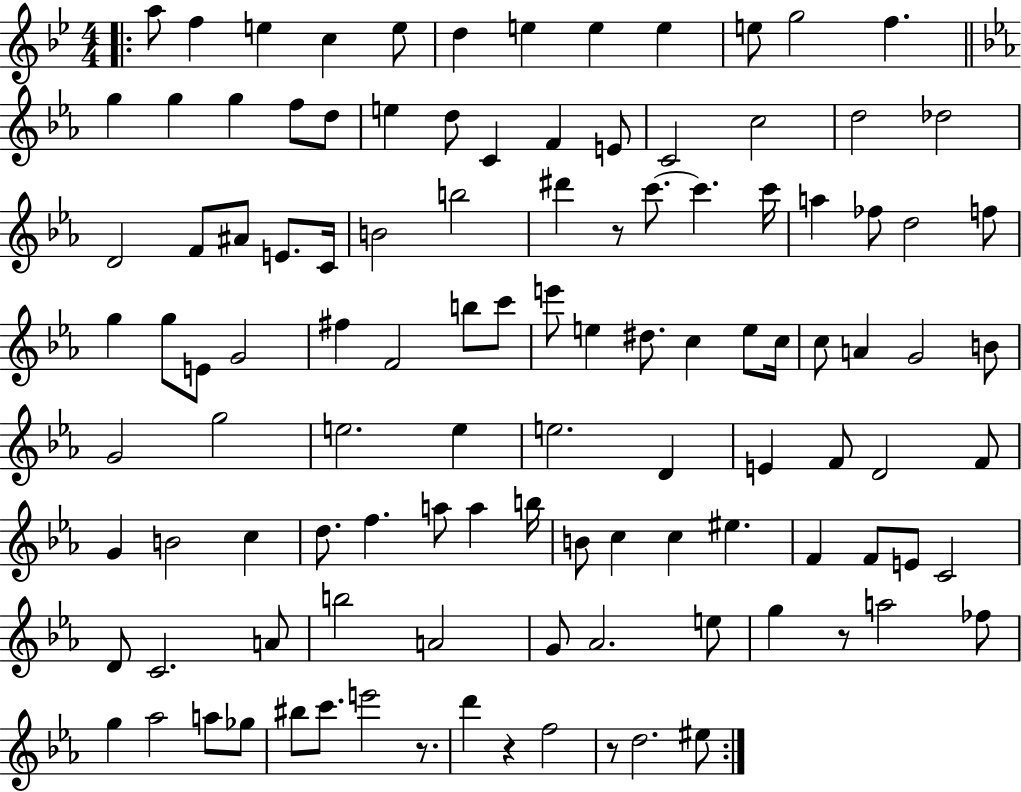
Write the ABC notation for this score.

X:1
T:
M:4/4
L:1/8
K:Bb
|: a f2 =e2 c2 =e | d2 =e2 =e2 =e2 | =e g4 f3 ||
K:Eb
g2 g2 g2 f d | =e2 d C2 F2 =E | C4 c4 | d4 _d4 |
D4 F ^A =E3/2 C/2 | =B4 =b4 | ^d'2 z c'3/2- c'3 c'/2 | =a2 _f d4 =f |
g2 g =E G4 | ^f2 =F4 =b c' | =e' =e2 ^d3/2 c2 =e c/2 | c =A2 G4 =B |
G4 g4 | =e6 =e2 | =e6 D2 | =E2 F D4 F |
G2 =B4 c2 | d3/2 f3 =a =a2 =b/2 | =B c2 c2 ^e3 | F2 F =E C4 |
D C6 =A | =b4 =A4 | G A6 =e | g2 z =a4 _f |
g2 a4 =a _g | ^b c'3/2 =e'4 z3/2 | d'2 z2 f4 | z d6 ^e :|